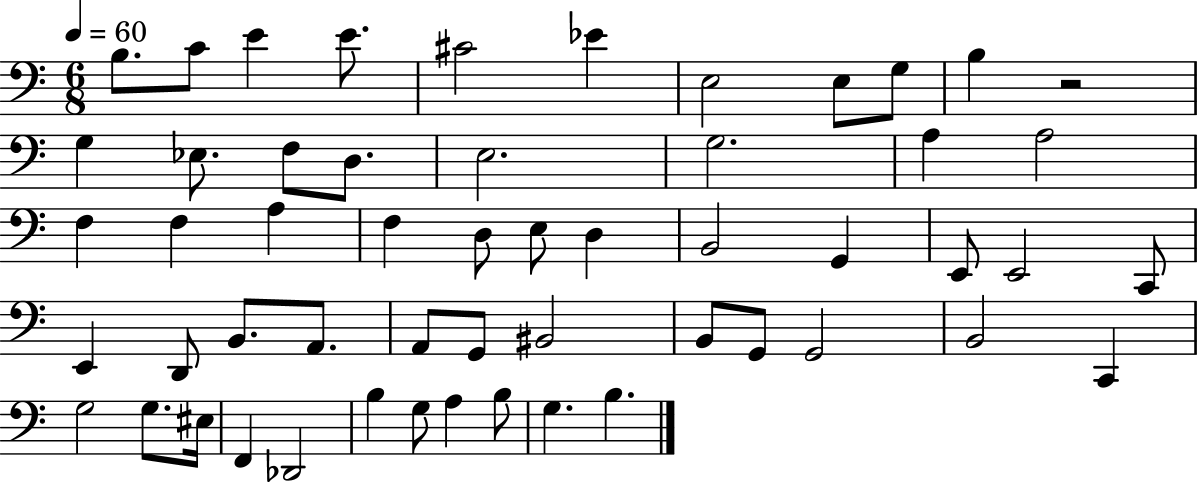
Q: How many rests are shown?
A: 1